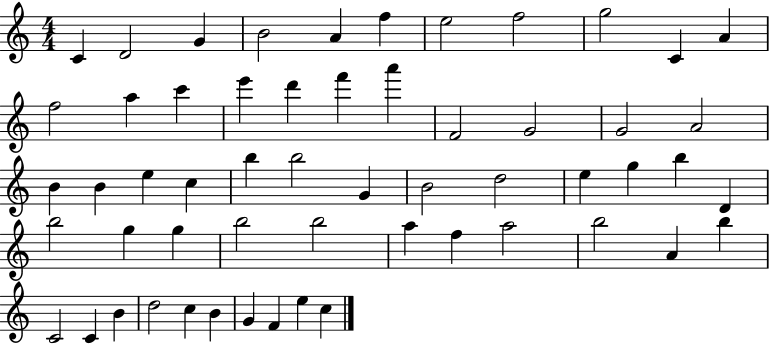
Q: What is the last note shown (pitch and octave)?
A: C5